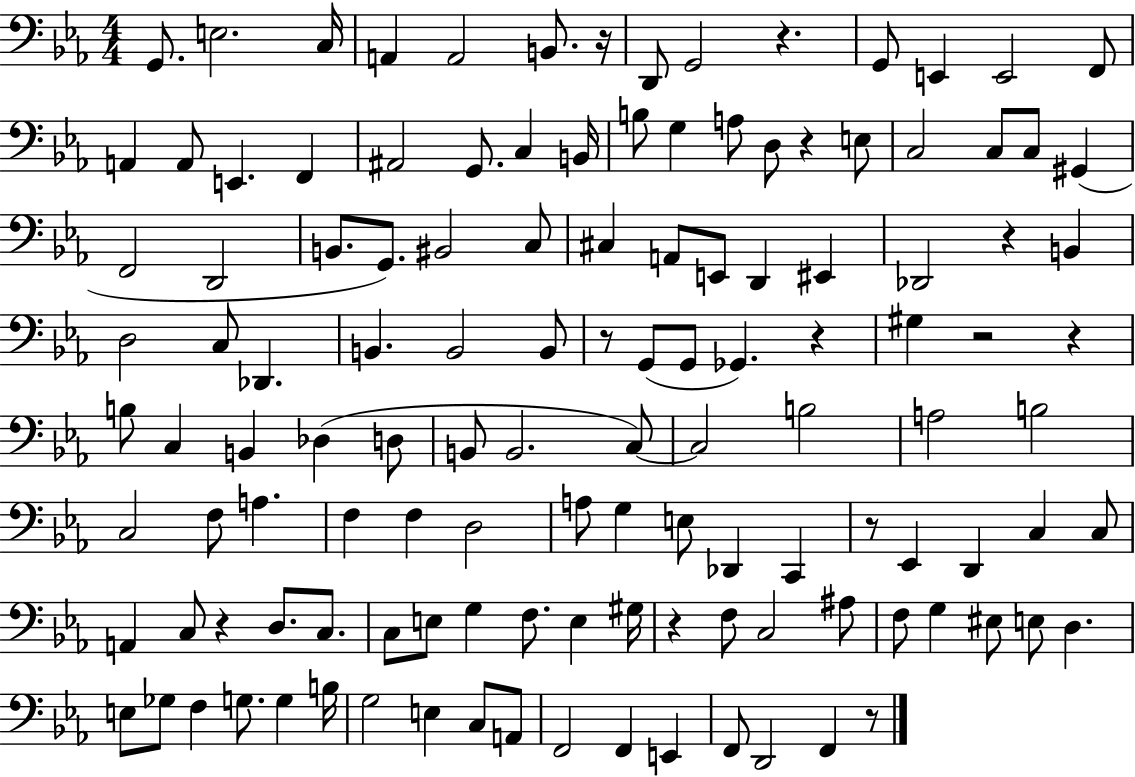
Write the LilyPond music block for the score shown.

{
  \clef bass
  \numericTimeSignature
  \time 4/4
  \key ees \major
  g,8. e2. c16 | a,4 a,2 b,8. r16 | d,8 g,2 r4. | g,8 e,4 e,2 f,8 | \break a,4 a,8 e,4. f,4 | ais,2 g,8. c4 b,16 | b8 g4 a8 d8 r4 e8 | c2 c8 c8 gis,4( | \break f,2 d,2 | b,8. g,8.) bis,2 c8 | cis4 a,8 e,8 d,4 eis,4 | des,2 r4 b,4 | \break d2 c8 des,4. | b,4. b,2 b,8 | r8 g,8( g,8 ges,4.) r4 | gis4 r2 r4 | \break b8 c4 b,4 des4( d8 | b,8 b,2. c8~) | c2 b2 | a2 b2 | \break c2 f8 a4. | f4 f4 d2 | a8 g4 e8 des,4 c,4 | r8 ees,4 d,4 c4 c8 | \break a,4 c8 r4 d8. c8. | c8 e8 g4 f8. e4 gis16 | r4 f8 c2 ais8 | f8 g4 eis8 e8 d4. | \break e8 ges8 f4 g8. g4 b16 | g2 e4 c8 a,8 | f,2 f,4 e,4 | f,8 d,2 f,4 r8 | \break \bar "|."
}